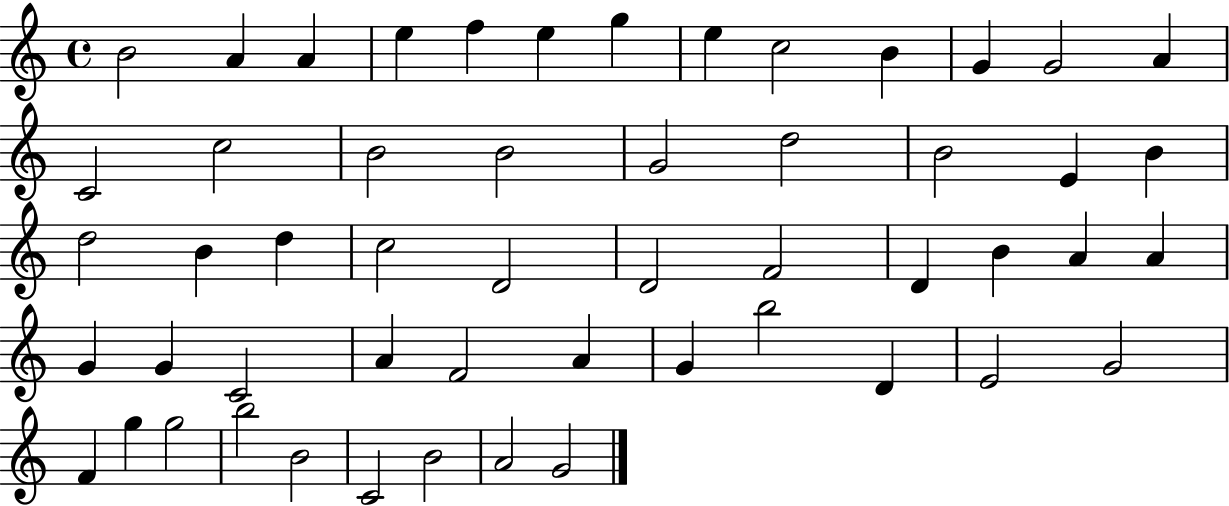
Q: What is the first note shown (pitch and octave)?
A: B4